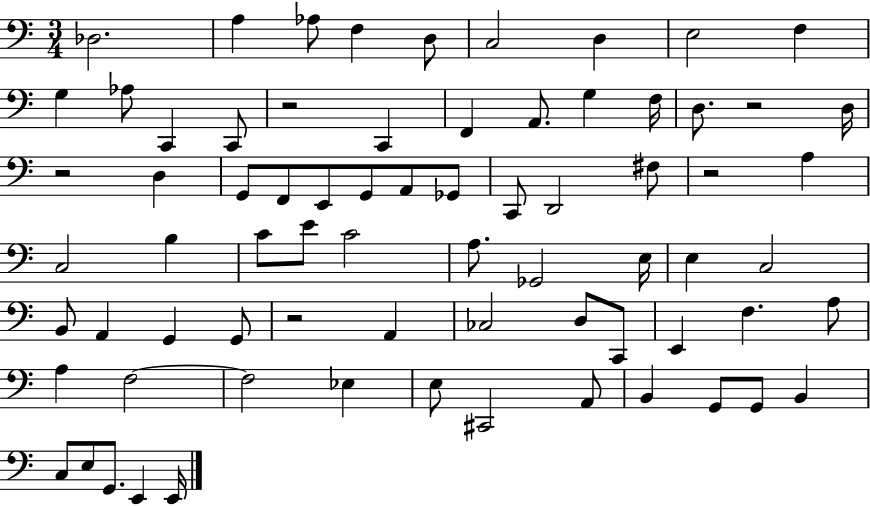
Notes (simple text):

Db3/h. A3/q Ab3/e F3/q D3/e C3/h D3/q E3/h F3/q G3/q Ab3/e C2/q C2/e R/h C2/q F2/q A2/e. G3/q F3/s D3/e. R/h D3/s R/h D3/q G2/e F2/e E2/e G2/e A2/e Gb2/e C2/e D2/h F#3/e R/h A3/q C3/h B3/q C4/e E4/e C4/h A3/e. Gb2/h E3/s E3/q C3/h B2/e A2/q G2/q G2/e R/h A2/q Cb3/h D3/e C2/e E2/q F3/q. A3/e A3/q F3/h F3/h Eb3/q E3/e C#2/h A2/e B2/q G2/e G2/e B2/q C3/e E3/e G2/e. E2/q E2/s